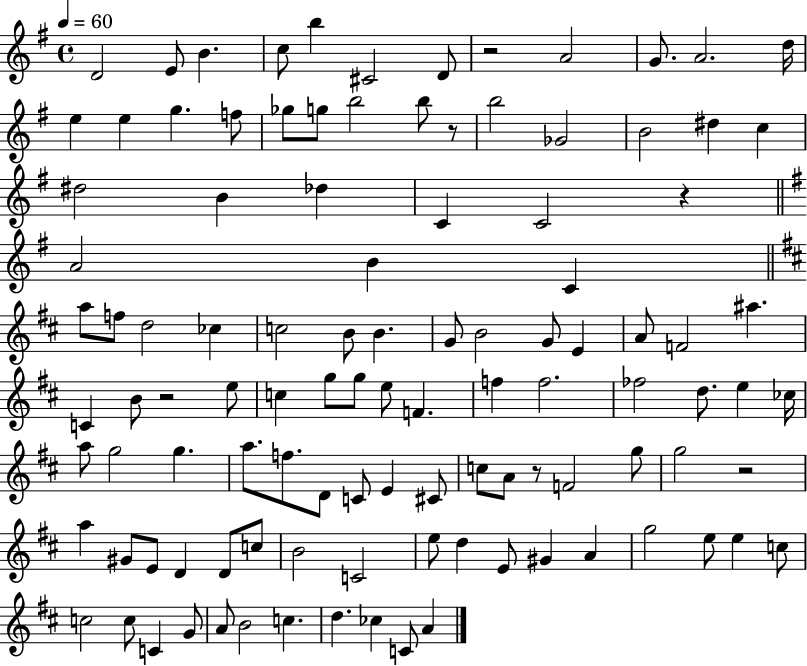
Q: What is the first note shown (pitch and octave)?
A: D4